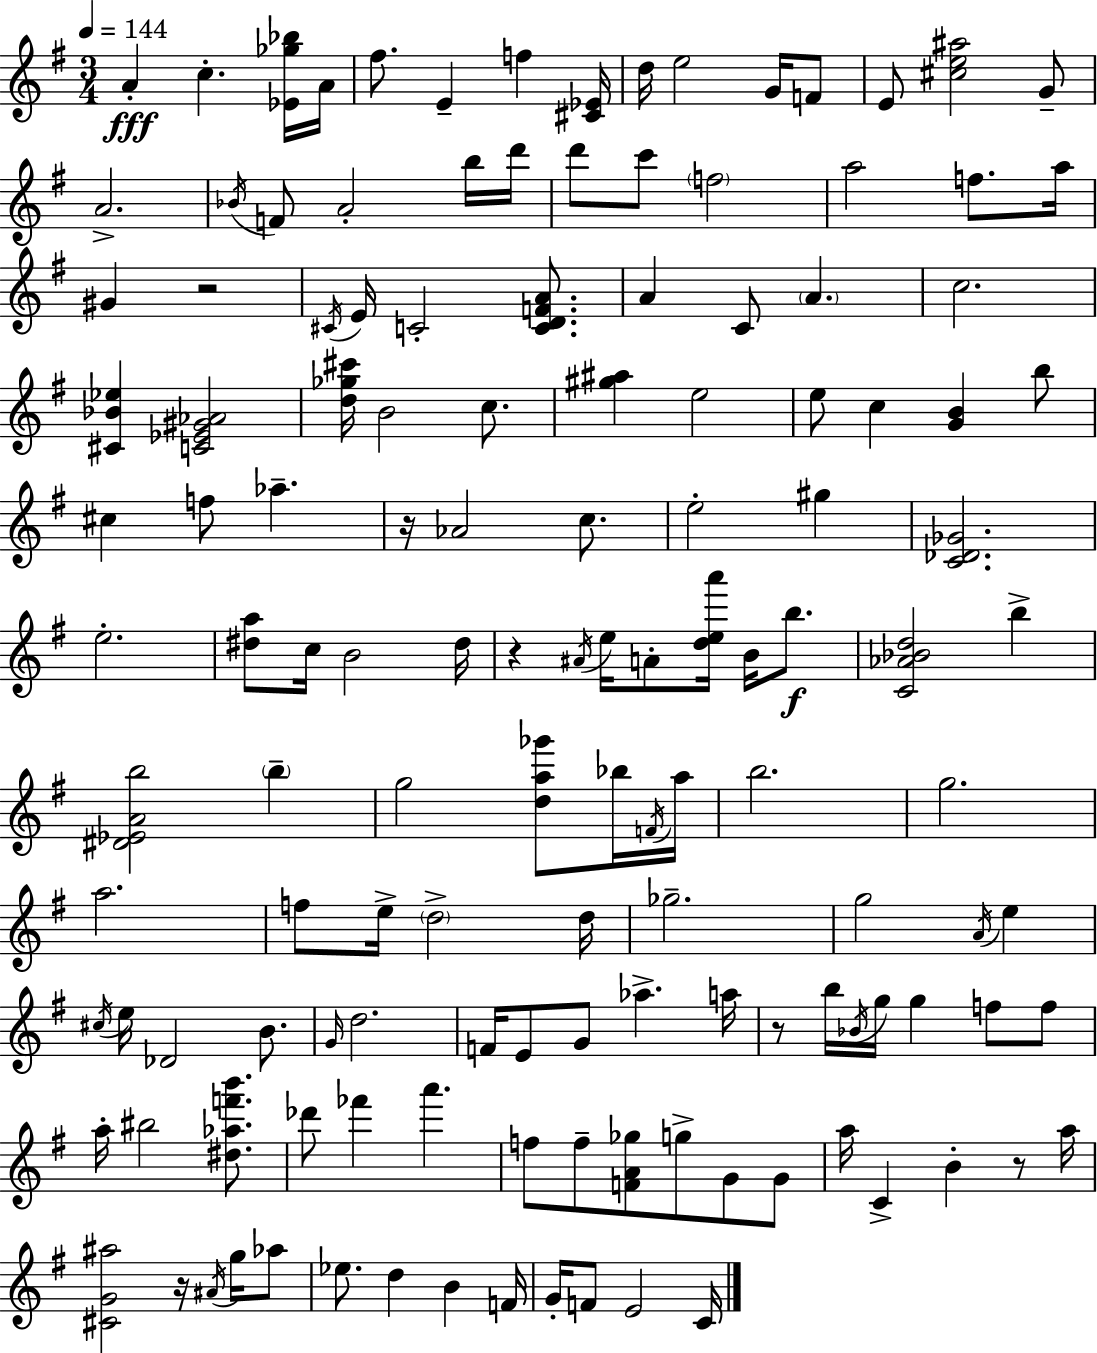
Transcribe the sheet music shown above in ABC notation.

X:1
T:
M:3/4
L:1/8
Q:1/4=144
K:Em
!fff!.A2 .c3 [_E_g_b]/2 A/2 | f3/2 !tenuto!E2 =f2 [^C_E]/2 | d/2 e4 G/2 =F | E [^ce^a]4 !tenuto!G |
!accent!A6 | {/_B/2} =F .A4 =b/2 d'/2 | d' c' =f4 | a4 =f3/2 a/2 |
^G2 z4 | {/^C/2} E/2 .=C4 [=CD=FA]3/2 | A2 C A3 | c6 |
[^C_B_e]2 [=C_E^G_A]4 | [d_g^c']/2 B4 =c3/2 | [^g^a]2 e4 | e c2 [GB]2 b |
^c2 =f !tenuto!_a3 | z/2 _A4 c3/2 | .e4 ^g2 | [C_D_G]6 |
.e6 | [^da] c/2 B4 ^d/2 | z2 {/^A/2} e/2 .=A [de=a']/2 B/2 !f!b3/2 | [C_A_Bd]4 !accent!=b2 |
[^D_EAb]4 !tenuto!b2 | g4 [da_g'] _b/2 {/=F/2} a/2 | b6 | g6 |
a6 | =f !accent!e/2 !accent!d4 d/2 | !tenuto!_g6 | g4 {/A/2} e2 |
{/^c/2} e/2 _D4 B3/2 | {G/2} d6 | =F/2 E G !accent!_a3 =a/2 | z b/2 {/_B/2} g/2 g2 =f =f |
.a/2 ^b4 [^d_a=f'=b']3/2 | _d' _f'2 a'3 | =f !tenuto!=f [=FA_g] !accent!=g =G =G | a/2 !accent!C2 .B2 z a/2 |
[^CG^a]4 z/2 {/^A/2} g/2 _a | _e3/2 d2 B2 =F/2 | .G/2 =F E4 C/2 |]